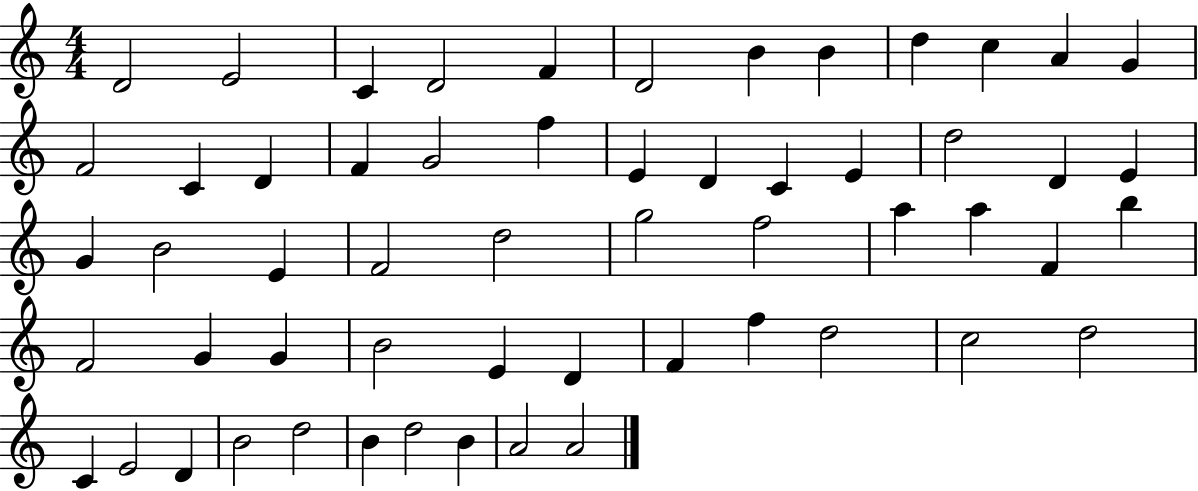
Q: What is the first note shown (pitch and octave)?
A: D4